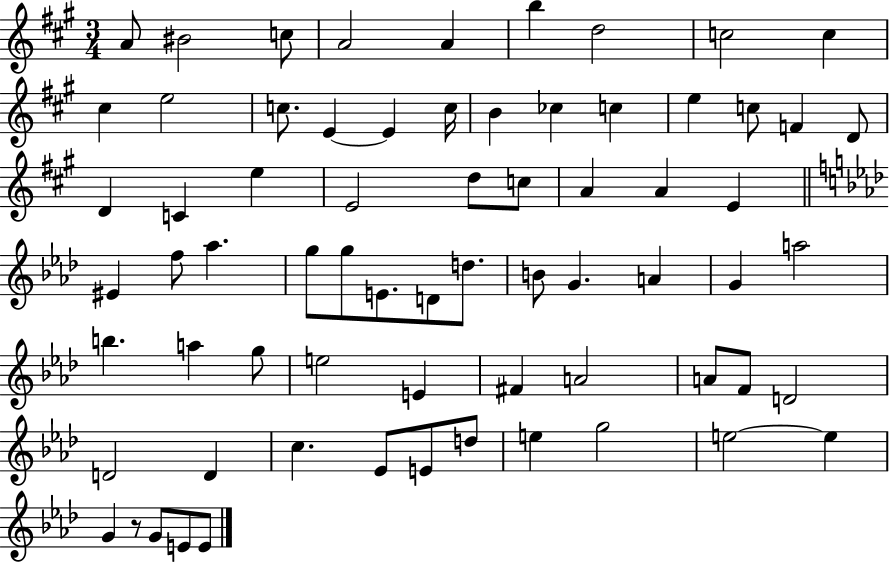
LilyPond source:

{
  \clef treble
  \numericTimeSignature
  \time 3/4
  \key a \major
  a'8 bis'2 c''8 | a'2 a'4 | b''4 d''2 | c''2 c''4 | \break cis''4 e''2 | c''8. e'4~ e'4 c''16 | b'4 ces''4 c''4 | e''4 c''8 f'4 d'8 | \break d'4 c'4 e''4 | e'2 d''8 c''8 | a'4 a'4 e'4 | \bar "||" \break \key aes \major eis'4 f''8 aes''4. | g''8 g''8 e'8. d'8 d''8. | b'8 g'4. a'4 | g'4 a''2 | \break b''4. a''4 g''8 | e''2 e'4 | fis'4 a'2 | a'8 f'8 d'2 | \break d'2 d'4 | c''4. ees'8 e'8 d''8 | e''4 g''2 | e''2~ e''4 | \break g'4 r8 g'8 e'8 e'8 | \bar "|."
}